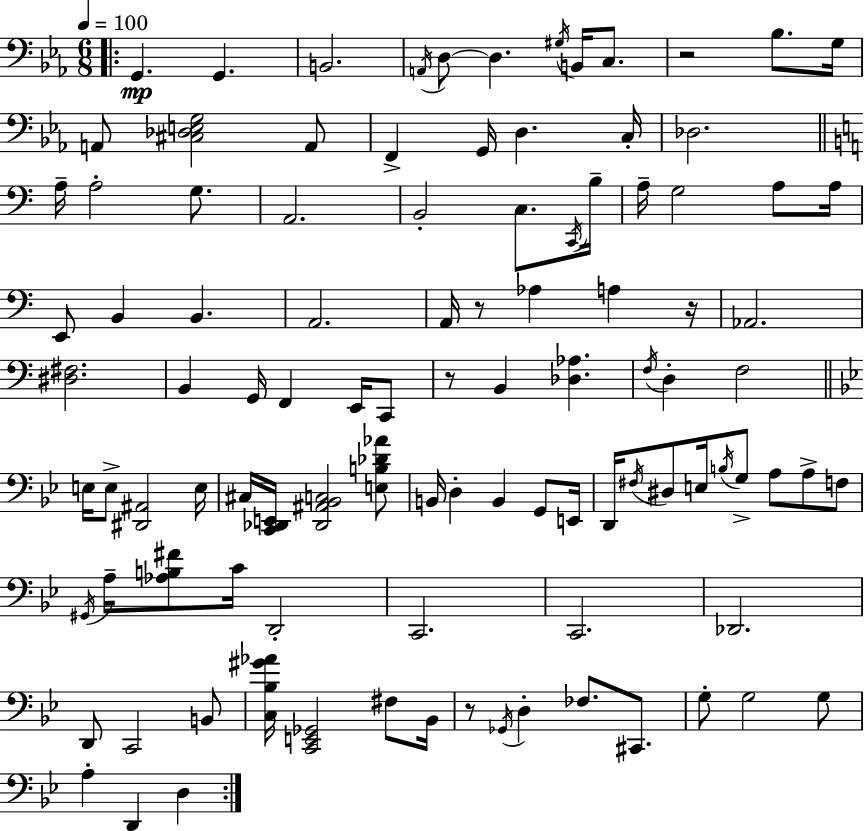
G2/q. G2/q. B2/h. {A2/s} D3/e D3/q. {G#3/s} B2/s C3/e. R/h Bb3/e. G3/s A2/e [C#3,Db3,E3,G3]/h A2/e F2/q G2/s D3/q. C3/s Db3/h. A3/s A3/h G3/e. A2/h. B2/h C3/e. {C2/s} B3/s A3/s G3/h A3/e A3/s E2/e B2/q B2/q. A2/h. A2/s R/e Ab3/q A3/q R/s Ab2/h. [D#3,F#3]/h. B2/q G2/s F2/q E2/s C2/e R/e B2/q [Db3,Ab3]/q. {F3/s} D3/q F3/h E3/s E3/e [D#2,A#2]/h E3/s C#3/s [C2,Db2,E2]/s [Db2,A#2,Bb2,C3]/h [E3,B3,Db4,Ab4]/e B2/s D3/q B2/q G2/e E2/s D2/s {F#3/s} D#3/e E3/s {B3/s} G3/e A3/e A3/e F3/e {G#2/s} A3/s [Ab3,B3,F#4]/e C4/s D2/h C2/h. C2/h. Db2/h. D2/e C2/h B2/e [C3,Bb3,G#4,Ab4]/s [C2,E2,Gb2]/h F#3/e Bb2/s R/e {Gb2/s} D3/q Fb3/e. C#2/e. G3/e G3/h G3/e A3/q D2/q D3/q